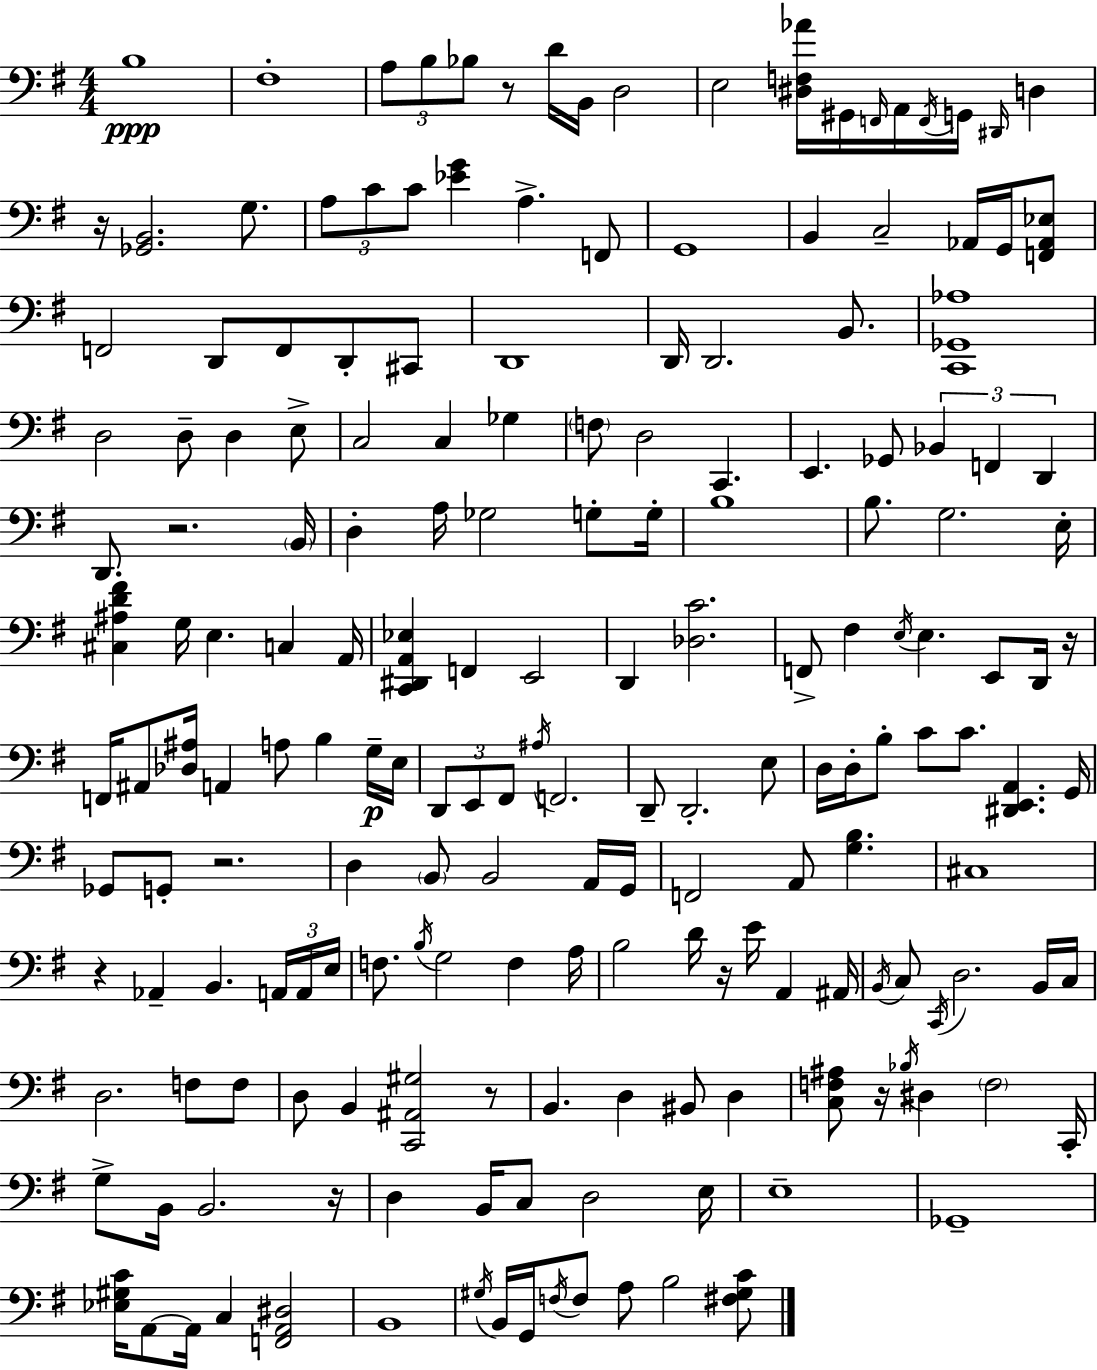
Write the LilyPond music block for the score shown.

{
  \clef bass
  \numericTimeSignature
  \time 4/4
  \key e \minor
  b1\ppp | fis1-. | \tuplet 3/2 { a8 b8 bes8 } r8 d'16 b,16 d2 | e2 <dis f aes'>16 gis,16 \grace { f,16 } a,16 \acciaccatura { f,16 } g,16 \grace { dis,16 } d4 | \break r16 <ges, b,>2. g8. | \tuplet 3/2 { a8 c'8 c'8 } <ees' g'>4 a4.-> f,8 | g,1 | b,4 c2-- aes,16 g,16 <f, aes, ees>8 | \break f,2 d,8 f,8 d,8-. cis,8 | d,1 | d,16 d,2. b,8. | <c, ges, aes>1 | \break d2 d8-- d4 e8-> | c2 c4 ges4 | \parenthesize f8 d2 c,4. | e,4. ges,8 \tuplet 3/2 { bes,4 f,4 d,4 } | \break d,8. r2. \parenthesize b,16 | d4-. a16 ges2 g8-. g16-. | b1 | b8. g2. e16-. | \break <cis ais d' fis'>4 g16 e4. c4 a,16 | <c, dis, a, ees>4 f,4 e,2 | d,4 <des c'>2. | f,8-> fis4 \acciaccatura { e16 } e4. e,8 d,16 r16 | \break f,16 ais,8 <des ais>16 a,4 a8 b4 g16--\p e16 | \tuplet 3/2 { d,8 e,8 fis,8 } \acciaccatura { ais16 } f,2. | d,8-- d,2.-. e8 | d16 d16-. b8-. c'8 c'8. <dis, e, a,>4. g,16 | \break ges,8 g,8-. r2. | d4 \parenthesize b,8 b,2 a,16 g,16 | f,2 a,8 <g b>4. | cis1 | \break r4 aes,4-- b,4. \tuplet 3/2 { a,16 a,16 e16 } | f8. \acciaccatura { b16 } g2 f4 a16 | b2 d'16 r16 e'16 a,4 ais,16 | \acciaccatura { b,16 } c8 \acciaccatura { c,16 } d2. b,16 c16 | \break d2. f8 f8 | d8 b,4 <c, ais, gis>2 r8 | b,4. d4 bis,8 d4 | <c f ais>8 r16 \acciaccatura { bes16 } dis4 \parenthesize f2 c,16-. | \break g8-> b,16 b,2. r16 | d4 b,16 c8 d2 e16 | e1-- | ges,1-- | \break <ees gis c'>16 a,8~ a,16 c4 <f, a, dis>2 | b,1 | \acciaccatura { gis16 } b,16 g,16 \acciaccatura { f16 } f8 a8 b2 <fis gis c'>8 | \bar "|."
}